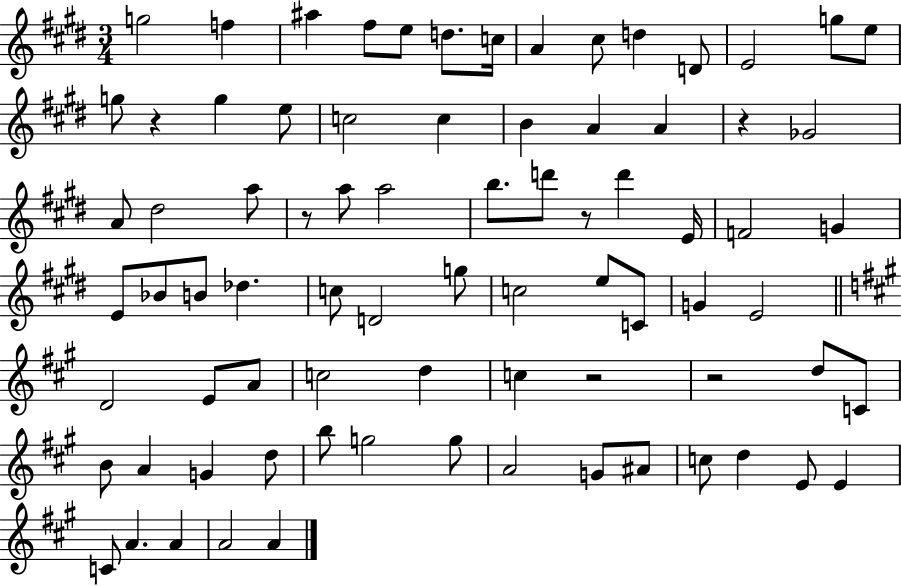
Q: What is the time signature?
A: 3/4